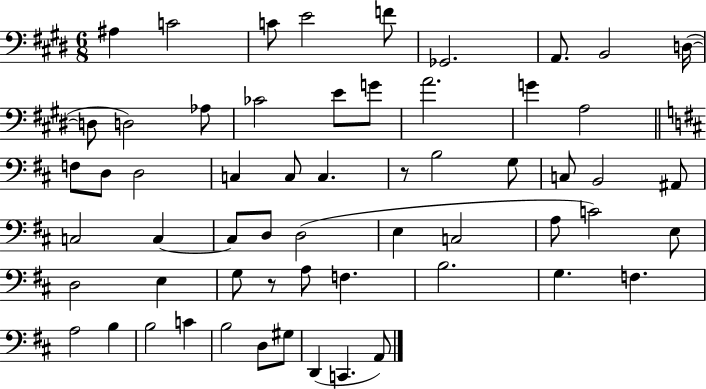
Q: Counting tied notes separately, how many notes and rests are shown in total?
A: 59